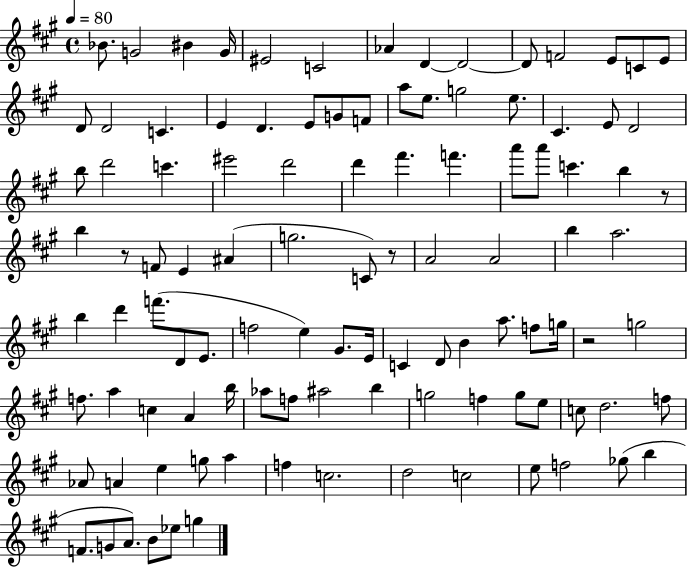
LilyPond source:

{
  \clef treble
  \time 4/4
  \defaultTimeSignature
  \key a \major
  \tempo 4 = 80
  bes'8. g'2 bis'4 g'16 | eis'2 c'2 | aes'4 d'4~ d'2~ | d'8 f'2 e'8 c'8 e'8 | \break d'8 d'2 c'4. | e'4 d'4. e'8 g'8 f'8 | a''8 e''8. g''2 e''8. | cis'4. e'8 d'2 | \break b''8 d'''2 c'''4. | eis'''2 d'''2 | d'''4 fis'''4. f'''4. | a'''8 a'''8 c'''4. b''4 r8 | \break b''4 r8 f'8 e'4 ais'4( | g''2. c'8) r8 | a'2 a'2 | b''4 a''2. | \break b''4 d'''4 f'''8.( d'8 e'8. | f''2 e''4) gis'8. e'16 | c'4 d'8 b'4 a''8. f''8 g''16 | r2 g''2 | \break f''8. a''4 c''4 a'4 b''16 | aes''8 f''8 ais''2 b''4 | g''2 f''4 g''8 e''8 | c''8 d''2. f''8 | \break aes'8 a'4 e''4 g''8 a''4 | f''4 c''2. | d''2 c''2 | e''8 f''2 ges''8( b''4 | \break f'8. g'8 a'8.) b'8 ees''8 g''4 | \bar "|."
}